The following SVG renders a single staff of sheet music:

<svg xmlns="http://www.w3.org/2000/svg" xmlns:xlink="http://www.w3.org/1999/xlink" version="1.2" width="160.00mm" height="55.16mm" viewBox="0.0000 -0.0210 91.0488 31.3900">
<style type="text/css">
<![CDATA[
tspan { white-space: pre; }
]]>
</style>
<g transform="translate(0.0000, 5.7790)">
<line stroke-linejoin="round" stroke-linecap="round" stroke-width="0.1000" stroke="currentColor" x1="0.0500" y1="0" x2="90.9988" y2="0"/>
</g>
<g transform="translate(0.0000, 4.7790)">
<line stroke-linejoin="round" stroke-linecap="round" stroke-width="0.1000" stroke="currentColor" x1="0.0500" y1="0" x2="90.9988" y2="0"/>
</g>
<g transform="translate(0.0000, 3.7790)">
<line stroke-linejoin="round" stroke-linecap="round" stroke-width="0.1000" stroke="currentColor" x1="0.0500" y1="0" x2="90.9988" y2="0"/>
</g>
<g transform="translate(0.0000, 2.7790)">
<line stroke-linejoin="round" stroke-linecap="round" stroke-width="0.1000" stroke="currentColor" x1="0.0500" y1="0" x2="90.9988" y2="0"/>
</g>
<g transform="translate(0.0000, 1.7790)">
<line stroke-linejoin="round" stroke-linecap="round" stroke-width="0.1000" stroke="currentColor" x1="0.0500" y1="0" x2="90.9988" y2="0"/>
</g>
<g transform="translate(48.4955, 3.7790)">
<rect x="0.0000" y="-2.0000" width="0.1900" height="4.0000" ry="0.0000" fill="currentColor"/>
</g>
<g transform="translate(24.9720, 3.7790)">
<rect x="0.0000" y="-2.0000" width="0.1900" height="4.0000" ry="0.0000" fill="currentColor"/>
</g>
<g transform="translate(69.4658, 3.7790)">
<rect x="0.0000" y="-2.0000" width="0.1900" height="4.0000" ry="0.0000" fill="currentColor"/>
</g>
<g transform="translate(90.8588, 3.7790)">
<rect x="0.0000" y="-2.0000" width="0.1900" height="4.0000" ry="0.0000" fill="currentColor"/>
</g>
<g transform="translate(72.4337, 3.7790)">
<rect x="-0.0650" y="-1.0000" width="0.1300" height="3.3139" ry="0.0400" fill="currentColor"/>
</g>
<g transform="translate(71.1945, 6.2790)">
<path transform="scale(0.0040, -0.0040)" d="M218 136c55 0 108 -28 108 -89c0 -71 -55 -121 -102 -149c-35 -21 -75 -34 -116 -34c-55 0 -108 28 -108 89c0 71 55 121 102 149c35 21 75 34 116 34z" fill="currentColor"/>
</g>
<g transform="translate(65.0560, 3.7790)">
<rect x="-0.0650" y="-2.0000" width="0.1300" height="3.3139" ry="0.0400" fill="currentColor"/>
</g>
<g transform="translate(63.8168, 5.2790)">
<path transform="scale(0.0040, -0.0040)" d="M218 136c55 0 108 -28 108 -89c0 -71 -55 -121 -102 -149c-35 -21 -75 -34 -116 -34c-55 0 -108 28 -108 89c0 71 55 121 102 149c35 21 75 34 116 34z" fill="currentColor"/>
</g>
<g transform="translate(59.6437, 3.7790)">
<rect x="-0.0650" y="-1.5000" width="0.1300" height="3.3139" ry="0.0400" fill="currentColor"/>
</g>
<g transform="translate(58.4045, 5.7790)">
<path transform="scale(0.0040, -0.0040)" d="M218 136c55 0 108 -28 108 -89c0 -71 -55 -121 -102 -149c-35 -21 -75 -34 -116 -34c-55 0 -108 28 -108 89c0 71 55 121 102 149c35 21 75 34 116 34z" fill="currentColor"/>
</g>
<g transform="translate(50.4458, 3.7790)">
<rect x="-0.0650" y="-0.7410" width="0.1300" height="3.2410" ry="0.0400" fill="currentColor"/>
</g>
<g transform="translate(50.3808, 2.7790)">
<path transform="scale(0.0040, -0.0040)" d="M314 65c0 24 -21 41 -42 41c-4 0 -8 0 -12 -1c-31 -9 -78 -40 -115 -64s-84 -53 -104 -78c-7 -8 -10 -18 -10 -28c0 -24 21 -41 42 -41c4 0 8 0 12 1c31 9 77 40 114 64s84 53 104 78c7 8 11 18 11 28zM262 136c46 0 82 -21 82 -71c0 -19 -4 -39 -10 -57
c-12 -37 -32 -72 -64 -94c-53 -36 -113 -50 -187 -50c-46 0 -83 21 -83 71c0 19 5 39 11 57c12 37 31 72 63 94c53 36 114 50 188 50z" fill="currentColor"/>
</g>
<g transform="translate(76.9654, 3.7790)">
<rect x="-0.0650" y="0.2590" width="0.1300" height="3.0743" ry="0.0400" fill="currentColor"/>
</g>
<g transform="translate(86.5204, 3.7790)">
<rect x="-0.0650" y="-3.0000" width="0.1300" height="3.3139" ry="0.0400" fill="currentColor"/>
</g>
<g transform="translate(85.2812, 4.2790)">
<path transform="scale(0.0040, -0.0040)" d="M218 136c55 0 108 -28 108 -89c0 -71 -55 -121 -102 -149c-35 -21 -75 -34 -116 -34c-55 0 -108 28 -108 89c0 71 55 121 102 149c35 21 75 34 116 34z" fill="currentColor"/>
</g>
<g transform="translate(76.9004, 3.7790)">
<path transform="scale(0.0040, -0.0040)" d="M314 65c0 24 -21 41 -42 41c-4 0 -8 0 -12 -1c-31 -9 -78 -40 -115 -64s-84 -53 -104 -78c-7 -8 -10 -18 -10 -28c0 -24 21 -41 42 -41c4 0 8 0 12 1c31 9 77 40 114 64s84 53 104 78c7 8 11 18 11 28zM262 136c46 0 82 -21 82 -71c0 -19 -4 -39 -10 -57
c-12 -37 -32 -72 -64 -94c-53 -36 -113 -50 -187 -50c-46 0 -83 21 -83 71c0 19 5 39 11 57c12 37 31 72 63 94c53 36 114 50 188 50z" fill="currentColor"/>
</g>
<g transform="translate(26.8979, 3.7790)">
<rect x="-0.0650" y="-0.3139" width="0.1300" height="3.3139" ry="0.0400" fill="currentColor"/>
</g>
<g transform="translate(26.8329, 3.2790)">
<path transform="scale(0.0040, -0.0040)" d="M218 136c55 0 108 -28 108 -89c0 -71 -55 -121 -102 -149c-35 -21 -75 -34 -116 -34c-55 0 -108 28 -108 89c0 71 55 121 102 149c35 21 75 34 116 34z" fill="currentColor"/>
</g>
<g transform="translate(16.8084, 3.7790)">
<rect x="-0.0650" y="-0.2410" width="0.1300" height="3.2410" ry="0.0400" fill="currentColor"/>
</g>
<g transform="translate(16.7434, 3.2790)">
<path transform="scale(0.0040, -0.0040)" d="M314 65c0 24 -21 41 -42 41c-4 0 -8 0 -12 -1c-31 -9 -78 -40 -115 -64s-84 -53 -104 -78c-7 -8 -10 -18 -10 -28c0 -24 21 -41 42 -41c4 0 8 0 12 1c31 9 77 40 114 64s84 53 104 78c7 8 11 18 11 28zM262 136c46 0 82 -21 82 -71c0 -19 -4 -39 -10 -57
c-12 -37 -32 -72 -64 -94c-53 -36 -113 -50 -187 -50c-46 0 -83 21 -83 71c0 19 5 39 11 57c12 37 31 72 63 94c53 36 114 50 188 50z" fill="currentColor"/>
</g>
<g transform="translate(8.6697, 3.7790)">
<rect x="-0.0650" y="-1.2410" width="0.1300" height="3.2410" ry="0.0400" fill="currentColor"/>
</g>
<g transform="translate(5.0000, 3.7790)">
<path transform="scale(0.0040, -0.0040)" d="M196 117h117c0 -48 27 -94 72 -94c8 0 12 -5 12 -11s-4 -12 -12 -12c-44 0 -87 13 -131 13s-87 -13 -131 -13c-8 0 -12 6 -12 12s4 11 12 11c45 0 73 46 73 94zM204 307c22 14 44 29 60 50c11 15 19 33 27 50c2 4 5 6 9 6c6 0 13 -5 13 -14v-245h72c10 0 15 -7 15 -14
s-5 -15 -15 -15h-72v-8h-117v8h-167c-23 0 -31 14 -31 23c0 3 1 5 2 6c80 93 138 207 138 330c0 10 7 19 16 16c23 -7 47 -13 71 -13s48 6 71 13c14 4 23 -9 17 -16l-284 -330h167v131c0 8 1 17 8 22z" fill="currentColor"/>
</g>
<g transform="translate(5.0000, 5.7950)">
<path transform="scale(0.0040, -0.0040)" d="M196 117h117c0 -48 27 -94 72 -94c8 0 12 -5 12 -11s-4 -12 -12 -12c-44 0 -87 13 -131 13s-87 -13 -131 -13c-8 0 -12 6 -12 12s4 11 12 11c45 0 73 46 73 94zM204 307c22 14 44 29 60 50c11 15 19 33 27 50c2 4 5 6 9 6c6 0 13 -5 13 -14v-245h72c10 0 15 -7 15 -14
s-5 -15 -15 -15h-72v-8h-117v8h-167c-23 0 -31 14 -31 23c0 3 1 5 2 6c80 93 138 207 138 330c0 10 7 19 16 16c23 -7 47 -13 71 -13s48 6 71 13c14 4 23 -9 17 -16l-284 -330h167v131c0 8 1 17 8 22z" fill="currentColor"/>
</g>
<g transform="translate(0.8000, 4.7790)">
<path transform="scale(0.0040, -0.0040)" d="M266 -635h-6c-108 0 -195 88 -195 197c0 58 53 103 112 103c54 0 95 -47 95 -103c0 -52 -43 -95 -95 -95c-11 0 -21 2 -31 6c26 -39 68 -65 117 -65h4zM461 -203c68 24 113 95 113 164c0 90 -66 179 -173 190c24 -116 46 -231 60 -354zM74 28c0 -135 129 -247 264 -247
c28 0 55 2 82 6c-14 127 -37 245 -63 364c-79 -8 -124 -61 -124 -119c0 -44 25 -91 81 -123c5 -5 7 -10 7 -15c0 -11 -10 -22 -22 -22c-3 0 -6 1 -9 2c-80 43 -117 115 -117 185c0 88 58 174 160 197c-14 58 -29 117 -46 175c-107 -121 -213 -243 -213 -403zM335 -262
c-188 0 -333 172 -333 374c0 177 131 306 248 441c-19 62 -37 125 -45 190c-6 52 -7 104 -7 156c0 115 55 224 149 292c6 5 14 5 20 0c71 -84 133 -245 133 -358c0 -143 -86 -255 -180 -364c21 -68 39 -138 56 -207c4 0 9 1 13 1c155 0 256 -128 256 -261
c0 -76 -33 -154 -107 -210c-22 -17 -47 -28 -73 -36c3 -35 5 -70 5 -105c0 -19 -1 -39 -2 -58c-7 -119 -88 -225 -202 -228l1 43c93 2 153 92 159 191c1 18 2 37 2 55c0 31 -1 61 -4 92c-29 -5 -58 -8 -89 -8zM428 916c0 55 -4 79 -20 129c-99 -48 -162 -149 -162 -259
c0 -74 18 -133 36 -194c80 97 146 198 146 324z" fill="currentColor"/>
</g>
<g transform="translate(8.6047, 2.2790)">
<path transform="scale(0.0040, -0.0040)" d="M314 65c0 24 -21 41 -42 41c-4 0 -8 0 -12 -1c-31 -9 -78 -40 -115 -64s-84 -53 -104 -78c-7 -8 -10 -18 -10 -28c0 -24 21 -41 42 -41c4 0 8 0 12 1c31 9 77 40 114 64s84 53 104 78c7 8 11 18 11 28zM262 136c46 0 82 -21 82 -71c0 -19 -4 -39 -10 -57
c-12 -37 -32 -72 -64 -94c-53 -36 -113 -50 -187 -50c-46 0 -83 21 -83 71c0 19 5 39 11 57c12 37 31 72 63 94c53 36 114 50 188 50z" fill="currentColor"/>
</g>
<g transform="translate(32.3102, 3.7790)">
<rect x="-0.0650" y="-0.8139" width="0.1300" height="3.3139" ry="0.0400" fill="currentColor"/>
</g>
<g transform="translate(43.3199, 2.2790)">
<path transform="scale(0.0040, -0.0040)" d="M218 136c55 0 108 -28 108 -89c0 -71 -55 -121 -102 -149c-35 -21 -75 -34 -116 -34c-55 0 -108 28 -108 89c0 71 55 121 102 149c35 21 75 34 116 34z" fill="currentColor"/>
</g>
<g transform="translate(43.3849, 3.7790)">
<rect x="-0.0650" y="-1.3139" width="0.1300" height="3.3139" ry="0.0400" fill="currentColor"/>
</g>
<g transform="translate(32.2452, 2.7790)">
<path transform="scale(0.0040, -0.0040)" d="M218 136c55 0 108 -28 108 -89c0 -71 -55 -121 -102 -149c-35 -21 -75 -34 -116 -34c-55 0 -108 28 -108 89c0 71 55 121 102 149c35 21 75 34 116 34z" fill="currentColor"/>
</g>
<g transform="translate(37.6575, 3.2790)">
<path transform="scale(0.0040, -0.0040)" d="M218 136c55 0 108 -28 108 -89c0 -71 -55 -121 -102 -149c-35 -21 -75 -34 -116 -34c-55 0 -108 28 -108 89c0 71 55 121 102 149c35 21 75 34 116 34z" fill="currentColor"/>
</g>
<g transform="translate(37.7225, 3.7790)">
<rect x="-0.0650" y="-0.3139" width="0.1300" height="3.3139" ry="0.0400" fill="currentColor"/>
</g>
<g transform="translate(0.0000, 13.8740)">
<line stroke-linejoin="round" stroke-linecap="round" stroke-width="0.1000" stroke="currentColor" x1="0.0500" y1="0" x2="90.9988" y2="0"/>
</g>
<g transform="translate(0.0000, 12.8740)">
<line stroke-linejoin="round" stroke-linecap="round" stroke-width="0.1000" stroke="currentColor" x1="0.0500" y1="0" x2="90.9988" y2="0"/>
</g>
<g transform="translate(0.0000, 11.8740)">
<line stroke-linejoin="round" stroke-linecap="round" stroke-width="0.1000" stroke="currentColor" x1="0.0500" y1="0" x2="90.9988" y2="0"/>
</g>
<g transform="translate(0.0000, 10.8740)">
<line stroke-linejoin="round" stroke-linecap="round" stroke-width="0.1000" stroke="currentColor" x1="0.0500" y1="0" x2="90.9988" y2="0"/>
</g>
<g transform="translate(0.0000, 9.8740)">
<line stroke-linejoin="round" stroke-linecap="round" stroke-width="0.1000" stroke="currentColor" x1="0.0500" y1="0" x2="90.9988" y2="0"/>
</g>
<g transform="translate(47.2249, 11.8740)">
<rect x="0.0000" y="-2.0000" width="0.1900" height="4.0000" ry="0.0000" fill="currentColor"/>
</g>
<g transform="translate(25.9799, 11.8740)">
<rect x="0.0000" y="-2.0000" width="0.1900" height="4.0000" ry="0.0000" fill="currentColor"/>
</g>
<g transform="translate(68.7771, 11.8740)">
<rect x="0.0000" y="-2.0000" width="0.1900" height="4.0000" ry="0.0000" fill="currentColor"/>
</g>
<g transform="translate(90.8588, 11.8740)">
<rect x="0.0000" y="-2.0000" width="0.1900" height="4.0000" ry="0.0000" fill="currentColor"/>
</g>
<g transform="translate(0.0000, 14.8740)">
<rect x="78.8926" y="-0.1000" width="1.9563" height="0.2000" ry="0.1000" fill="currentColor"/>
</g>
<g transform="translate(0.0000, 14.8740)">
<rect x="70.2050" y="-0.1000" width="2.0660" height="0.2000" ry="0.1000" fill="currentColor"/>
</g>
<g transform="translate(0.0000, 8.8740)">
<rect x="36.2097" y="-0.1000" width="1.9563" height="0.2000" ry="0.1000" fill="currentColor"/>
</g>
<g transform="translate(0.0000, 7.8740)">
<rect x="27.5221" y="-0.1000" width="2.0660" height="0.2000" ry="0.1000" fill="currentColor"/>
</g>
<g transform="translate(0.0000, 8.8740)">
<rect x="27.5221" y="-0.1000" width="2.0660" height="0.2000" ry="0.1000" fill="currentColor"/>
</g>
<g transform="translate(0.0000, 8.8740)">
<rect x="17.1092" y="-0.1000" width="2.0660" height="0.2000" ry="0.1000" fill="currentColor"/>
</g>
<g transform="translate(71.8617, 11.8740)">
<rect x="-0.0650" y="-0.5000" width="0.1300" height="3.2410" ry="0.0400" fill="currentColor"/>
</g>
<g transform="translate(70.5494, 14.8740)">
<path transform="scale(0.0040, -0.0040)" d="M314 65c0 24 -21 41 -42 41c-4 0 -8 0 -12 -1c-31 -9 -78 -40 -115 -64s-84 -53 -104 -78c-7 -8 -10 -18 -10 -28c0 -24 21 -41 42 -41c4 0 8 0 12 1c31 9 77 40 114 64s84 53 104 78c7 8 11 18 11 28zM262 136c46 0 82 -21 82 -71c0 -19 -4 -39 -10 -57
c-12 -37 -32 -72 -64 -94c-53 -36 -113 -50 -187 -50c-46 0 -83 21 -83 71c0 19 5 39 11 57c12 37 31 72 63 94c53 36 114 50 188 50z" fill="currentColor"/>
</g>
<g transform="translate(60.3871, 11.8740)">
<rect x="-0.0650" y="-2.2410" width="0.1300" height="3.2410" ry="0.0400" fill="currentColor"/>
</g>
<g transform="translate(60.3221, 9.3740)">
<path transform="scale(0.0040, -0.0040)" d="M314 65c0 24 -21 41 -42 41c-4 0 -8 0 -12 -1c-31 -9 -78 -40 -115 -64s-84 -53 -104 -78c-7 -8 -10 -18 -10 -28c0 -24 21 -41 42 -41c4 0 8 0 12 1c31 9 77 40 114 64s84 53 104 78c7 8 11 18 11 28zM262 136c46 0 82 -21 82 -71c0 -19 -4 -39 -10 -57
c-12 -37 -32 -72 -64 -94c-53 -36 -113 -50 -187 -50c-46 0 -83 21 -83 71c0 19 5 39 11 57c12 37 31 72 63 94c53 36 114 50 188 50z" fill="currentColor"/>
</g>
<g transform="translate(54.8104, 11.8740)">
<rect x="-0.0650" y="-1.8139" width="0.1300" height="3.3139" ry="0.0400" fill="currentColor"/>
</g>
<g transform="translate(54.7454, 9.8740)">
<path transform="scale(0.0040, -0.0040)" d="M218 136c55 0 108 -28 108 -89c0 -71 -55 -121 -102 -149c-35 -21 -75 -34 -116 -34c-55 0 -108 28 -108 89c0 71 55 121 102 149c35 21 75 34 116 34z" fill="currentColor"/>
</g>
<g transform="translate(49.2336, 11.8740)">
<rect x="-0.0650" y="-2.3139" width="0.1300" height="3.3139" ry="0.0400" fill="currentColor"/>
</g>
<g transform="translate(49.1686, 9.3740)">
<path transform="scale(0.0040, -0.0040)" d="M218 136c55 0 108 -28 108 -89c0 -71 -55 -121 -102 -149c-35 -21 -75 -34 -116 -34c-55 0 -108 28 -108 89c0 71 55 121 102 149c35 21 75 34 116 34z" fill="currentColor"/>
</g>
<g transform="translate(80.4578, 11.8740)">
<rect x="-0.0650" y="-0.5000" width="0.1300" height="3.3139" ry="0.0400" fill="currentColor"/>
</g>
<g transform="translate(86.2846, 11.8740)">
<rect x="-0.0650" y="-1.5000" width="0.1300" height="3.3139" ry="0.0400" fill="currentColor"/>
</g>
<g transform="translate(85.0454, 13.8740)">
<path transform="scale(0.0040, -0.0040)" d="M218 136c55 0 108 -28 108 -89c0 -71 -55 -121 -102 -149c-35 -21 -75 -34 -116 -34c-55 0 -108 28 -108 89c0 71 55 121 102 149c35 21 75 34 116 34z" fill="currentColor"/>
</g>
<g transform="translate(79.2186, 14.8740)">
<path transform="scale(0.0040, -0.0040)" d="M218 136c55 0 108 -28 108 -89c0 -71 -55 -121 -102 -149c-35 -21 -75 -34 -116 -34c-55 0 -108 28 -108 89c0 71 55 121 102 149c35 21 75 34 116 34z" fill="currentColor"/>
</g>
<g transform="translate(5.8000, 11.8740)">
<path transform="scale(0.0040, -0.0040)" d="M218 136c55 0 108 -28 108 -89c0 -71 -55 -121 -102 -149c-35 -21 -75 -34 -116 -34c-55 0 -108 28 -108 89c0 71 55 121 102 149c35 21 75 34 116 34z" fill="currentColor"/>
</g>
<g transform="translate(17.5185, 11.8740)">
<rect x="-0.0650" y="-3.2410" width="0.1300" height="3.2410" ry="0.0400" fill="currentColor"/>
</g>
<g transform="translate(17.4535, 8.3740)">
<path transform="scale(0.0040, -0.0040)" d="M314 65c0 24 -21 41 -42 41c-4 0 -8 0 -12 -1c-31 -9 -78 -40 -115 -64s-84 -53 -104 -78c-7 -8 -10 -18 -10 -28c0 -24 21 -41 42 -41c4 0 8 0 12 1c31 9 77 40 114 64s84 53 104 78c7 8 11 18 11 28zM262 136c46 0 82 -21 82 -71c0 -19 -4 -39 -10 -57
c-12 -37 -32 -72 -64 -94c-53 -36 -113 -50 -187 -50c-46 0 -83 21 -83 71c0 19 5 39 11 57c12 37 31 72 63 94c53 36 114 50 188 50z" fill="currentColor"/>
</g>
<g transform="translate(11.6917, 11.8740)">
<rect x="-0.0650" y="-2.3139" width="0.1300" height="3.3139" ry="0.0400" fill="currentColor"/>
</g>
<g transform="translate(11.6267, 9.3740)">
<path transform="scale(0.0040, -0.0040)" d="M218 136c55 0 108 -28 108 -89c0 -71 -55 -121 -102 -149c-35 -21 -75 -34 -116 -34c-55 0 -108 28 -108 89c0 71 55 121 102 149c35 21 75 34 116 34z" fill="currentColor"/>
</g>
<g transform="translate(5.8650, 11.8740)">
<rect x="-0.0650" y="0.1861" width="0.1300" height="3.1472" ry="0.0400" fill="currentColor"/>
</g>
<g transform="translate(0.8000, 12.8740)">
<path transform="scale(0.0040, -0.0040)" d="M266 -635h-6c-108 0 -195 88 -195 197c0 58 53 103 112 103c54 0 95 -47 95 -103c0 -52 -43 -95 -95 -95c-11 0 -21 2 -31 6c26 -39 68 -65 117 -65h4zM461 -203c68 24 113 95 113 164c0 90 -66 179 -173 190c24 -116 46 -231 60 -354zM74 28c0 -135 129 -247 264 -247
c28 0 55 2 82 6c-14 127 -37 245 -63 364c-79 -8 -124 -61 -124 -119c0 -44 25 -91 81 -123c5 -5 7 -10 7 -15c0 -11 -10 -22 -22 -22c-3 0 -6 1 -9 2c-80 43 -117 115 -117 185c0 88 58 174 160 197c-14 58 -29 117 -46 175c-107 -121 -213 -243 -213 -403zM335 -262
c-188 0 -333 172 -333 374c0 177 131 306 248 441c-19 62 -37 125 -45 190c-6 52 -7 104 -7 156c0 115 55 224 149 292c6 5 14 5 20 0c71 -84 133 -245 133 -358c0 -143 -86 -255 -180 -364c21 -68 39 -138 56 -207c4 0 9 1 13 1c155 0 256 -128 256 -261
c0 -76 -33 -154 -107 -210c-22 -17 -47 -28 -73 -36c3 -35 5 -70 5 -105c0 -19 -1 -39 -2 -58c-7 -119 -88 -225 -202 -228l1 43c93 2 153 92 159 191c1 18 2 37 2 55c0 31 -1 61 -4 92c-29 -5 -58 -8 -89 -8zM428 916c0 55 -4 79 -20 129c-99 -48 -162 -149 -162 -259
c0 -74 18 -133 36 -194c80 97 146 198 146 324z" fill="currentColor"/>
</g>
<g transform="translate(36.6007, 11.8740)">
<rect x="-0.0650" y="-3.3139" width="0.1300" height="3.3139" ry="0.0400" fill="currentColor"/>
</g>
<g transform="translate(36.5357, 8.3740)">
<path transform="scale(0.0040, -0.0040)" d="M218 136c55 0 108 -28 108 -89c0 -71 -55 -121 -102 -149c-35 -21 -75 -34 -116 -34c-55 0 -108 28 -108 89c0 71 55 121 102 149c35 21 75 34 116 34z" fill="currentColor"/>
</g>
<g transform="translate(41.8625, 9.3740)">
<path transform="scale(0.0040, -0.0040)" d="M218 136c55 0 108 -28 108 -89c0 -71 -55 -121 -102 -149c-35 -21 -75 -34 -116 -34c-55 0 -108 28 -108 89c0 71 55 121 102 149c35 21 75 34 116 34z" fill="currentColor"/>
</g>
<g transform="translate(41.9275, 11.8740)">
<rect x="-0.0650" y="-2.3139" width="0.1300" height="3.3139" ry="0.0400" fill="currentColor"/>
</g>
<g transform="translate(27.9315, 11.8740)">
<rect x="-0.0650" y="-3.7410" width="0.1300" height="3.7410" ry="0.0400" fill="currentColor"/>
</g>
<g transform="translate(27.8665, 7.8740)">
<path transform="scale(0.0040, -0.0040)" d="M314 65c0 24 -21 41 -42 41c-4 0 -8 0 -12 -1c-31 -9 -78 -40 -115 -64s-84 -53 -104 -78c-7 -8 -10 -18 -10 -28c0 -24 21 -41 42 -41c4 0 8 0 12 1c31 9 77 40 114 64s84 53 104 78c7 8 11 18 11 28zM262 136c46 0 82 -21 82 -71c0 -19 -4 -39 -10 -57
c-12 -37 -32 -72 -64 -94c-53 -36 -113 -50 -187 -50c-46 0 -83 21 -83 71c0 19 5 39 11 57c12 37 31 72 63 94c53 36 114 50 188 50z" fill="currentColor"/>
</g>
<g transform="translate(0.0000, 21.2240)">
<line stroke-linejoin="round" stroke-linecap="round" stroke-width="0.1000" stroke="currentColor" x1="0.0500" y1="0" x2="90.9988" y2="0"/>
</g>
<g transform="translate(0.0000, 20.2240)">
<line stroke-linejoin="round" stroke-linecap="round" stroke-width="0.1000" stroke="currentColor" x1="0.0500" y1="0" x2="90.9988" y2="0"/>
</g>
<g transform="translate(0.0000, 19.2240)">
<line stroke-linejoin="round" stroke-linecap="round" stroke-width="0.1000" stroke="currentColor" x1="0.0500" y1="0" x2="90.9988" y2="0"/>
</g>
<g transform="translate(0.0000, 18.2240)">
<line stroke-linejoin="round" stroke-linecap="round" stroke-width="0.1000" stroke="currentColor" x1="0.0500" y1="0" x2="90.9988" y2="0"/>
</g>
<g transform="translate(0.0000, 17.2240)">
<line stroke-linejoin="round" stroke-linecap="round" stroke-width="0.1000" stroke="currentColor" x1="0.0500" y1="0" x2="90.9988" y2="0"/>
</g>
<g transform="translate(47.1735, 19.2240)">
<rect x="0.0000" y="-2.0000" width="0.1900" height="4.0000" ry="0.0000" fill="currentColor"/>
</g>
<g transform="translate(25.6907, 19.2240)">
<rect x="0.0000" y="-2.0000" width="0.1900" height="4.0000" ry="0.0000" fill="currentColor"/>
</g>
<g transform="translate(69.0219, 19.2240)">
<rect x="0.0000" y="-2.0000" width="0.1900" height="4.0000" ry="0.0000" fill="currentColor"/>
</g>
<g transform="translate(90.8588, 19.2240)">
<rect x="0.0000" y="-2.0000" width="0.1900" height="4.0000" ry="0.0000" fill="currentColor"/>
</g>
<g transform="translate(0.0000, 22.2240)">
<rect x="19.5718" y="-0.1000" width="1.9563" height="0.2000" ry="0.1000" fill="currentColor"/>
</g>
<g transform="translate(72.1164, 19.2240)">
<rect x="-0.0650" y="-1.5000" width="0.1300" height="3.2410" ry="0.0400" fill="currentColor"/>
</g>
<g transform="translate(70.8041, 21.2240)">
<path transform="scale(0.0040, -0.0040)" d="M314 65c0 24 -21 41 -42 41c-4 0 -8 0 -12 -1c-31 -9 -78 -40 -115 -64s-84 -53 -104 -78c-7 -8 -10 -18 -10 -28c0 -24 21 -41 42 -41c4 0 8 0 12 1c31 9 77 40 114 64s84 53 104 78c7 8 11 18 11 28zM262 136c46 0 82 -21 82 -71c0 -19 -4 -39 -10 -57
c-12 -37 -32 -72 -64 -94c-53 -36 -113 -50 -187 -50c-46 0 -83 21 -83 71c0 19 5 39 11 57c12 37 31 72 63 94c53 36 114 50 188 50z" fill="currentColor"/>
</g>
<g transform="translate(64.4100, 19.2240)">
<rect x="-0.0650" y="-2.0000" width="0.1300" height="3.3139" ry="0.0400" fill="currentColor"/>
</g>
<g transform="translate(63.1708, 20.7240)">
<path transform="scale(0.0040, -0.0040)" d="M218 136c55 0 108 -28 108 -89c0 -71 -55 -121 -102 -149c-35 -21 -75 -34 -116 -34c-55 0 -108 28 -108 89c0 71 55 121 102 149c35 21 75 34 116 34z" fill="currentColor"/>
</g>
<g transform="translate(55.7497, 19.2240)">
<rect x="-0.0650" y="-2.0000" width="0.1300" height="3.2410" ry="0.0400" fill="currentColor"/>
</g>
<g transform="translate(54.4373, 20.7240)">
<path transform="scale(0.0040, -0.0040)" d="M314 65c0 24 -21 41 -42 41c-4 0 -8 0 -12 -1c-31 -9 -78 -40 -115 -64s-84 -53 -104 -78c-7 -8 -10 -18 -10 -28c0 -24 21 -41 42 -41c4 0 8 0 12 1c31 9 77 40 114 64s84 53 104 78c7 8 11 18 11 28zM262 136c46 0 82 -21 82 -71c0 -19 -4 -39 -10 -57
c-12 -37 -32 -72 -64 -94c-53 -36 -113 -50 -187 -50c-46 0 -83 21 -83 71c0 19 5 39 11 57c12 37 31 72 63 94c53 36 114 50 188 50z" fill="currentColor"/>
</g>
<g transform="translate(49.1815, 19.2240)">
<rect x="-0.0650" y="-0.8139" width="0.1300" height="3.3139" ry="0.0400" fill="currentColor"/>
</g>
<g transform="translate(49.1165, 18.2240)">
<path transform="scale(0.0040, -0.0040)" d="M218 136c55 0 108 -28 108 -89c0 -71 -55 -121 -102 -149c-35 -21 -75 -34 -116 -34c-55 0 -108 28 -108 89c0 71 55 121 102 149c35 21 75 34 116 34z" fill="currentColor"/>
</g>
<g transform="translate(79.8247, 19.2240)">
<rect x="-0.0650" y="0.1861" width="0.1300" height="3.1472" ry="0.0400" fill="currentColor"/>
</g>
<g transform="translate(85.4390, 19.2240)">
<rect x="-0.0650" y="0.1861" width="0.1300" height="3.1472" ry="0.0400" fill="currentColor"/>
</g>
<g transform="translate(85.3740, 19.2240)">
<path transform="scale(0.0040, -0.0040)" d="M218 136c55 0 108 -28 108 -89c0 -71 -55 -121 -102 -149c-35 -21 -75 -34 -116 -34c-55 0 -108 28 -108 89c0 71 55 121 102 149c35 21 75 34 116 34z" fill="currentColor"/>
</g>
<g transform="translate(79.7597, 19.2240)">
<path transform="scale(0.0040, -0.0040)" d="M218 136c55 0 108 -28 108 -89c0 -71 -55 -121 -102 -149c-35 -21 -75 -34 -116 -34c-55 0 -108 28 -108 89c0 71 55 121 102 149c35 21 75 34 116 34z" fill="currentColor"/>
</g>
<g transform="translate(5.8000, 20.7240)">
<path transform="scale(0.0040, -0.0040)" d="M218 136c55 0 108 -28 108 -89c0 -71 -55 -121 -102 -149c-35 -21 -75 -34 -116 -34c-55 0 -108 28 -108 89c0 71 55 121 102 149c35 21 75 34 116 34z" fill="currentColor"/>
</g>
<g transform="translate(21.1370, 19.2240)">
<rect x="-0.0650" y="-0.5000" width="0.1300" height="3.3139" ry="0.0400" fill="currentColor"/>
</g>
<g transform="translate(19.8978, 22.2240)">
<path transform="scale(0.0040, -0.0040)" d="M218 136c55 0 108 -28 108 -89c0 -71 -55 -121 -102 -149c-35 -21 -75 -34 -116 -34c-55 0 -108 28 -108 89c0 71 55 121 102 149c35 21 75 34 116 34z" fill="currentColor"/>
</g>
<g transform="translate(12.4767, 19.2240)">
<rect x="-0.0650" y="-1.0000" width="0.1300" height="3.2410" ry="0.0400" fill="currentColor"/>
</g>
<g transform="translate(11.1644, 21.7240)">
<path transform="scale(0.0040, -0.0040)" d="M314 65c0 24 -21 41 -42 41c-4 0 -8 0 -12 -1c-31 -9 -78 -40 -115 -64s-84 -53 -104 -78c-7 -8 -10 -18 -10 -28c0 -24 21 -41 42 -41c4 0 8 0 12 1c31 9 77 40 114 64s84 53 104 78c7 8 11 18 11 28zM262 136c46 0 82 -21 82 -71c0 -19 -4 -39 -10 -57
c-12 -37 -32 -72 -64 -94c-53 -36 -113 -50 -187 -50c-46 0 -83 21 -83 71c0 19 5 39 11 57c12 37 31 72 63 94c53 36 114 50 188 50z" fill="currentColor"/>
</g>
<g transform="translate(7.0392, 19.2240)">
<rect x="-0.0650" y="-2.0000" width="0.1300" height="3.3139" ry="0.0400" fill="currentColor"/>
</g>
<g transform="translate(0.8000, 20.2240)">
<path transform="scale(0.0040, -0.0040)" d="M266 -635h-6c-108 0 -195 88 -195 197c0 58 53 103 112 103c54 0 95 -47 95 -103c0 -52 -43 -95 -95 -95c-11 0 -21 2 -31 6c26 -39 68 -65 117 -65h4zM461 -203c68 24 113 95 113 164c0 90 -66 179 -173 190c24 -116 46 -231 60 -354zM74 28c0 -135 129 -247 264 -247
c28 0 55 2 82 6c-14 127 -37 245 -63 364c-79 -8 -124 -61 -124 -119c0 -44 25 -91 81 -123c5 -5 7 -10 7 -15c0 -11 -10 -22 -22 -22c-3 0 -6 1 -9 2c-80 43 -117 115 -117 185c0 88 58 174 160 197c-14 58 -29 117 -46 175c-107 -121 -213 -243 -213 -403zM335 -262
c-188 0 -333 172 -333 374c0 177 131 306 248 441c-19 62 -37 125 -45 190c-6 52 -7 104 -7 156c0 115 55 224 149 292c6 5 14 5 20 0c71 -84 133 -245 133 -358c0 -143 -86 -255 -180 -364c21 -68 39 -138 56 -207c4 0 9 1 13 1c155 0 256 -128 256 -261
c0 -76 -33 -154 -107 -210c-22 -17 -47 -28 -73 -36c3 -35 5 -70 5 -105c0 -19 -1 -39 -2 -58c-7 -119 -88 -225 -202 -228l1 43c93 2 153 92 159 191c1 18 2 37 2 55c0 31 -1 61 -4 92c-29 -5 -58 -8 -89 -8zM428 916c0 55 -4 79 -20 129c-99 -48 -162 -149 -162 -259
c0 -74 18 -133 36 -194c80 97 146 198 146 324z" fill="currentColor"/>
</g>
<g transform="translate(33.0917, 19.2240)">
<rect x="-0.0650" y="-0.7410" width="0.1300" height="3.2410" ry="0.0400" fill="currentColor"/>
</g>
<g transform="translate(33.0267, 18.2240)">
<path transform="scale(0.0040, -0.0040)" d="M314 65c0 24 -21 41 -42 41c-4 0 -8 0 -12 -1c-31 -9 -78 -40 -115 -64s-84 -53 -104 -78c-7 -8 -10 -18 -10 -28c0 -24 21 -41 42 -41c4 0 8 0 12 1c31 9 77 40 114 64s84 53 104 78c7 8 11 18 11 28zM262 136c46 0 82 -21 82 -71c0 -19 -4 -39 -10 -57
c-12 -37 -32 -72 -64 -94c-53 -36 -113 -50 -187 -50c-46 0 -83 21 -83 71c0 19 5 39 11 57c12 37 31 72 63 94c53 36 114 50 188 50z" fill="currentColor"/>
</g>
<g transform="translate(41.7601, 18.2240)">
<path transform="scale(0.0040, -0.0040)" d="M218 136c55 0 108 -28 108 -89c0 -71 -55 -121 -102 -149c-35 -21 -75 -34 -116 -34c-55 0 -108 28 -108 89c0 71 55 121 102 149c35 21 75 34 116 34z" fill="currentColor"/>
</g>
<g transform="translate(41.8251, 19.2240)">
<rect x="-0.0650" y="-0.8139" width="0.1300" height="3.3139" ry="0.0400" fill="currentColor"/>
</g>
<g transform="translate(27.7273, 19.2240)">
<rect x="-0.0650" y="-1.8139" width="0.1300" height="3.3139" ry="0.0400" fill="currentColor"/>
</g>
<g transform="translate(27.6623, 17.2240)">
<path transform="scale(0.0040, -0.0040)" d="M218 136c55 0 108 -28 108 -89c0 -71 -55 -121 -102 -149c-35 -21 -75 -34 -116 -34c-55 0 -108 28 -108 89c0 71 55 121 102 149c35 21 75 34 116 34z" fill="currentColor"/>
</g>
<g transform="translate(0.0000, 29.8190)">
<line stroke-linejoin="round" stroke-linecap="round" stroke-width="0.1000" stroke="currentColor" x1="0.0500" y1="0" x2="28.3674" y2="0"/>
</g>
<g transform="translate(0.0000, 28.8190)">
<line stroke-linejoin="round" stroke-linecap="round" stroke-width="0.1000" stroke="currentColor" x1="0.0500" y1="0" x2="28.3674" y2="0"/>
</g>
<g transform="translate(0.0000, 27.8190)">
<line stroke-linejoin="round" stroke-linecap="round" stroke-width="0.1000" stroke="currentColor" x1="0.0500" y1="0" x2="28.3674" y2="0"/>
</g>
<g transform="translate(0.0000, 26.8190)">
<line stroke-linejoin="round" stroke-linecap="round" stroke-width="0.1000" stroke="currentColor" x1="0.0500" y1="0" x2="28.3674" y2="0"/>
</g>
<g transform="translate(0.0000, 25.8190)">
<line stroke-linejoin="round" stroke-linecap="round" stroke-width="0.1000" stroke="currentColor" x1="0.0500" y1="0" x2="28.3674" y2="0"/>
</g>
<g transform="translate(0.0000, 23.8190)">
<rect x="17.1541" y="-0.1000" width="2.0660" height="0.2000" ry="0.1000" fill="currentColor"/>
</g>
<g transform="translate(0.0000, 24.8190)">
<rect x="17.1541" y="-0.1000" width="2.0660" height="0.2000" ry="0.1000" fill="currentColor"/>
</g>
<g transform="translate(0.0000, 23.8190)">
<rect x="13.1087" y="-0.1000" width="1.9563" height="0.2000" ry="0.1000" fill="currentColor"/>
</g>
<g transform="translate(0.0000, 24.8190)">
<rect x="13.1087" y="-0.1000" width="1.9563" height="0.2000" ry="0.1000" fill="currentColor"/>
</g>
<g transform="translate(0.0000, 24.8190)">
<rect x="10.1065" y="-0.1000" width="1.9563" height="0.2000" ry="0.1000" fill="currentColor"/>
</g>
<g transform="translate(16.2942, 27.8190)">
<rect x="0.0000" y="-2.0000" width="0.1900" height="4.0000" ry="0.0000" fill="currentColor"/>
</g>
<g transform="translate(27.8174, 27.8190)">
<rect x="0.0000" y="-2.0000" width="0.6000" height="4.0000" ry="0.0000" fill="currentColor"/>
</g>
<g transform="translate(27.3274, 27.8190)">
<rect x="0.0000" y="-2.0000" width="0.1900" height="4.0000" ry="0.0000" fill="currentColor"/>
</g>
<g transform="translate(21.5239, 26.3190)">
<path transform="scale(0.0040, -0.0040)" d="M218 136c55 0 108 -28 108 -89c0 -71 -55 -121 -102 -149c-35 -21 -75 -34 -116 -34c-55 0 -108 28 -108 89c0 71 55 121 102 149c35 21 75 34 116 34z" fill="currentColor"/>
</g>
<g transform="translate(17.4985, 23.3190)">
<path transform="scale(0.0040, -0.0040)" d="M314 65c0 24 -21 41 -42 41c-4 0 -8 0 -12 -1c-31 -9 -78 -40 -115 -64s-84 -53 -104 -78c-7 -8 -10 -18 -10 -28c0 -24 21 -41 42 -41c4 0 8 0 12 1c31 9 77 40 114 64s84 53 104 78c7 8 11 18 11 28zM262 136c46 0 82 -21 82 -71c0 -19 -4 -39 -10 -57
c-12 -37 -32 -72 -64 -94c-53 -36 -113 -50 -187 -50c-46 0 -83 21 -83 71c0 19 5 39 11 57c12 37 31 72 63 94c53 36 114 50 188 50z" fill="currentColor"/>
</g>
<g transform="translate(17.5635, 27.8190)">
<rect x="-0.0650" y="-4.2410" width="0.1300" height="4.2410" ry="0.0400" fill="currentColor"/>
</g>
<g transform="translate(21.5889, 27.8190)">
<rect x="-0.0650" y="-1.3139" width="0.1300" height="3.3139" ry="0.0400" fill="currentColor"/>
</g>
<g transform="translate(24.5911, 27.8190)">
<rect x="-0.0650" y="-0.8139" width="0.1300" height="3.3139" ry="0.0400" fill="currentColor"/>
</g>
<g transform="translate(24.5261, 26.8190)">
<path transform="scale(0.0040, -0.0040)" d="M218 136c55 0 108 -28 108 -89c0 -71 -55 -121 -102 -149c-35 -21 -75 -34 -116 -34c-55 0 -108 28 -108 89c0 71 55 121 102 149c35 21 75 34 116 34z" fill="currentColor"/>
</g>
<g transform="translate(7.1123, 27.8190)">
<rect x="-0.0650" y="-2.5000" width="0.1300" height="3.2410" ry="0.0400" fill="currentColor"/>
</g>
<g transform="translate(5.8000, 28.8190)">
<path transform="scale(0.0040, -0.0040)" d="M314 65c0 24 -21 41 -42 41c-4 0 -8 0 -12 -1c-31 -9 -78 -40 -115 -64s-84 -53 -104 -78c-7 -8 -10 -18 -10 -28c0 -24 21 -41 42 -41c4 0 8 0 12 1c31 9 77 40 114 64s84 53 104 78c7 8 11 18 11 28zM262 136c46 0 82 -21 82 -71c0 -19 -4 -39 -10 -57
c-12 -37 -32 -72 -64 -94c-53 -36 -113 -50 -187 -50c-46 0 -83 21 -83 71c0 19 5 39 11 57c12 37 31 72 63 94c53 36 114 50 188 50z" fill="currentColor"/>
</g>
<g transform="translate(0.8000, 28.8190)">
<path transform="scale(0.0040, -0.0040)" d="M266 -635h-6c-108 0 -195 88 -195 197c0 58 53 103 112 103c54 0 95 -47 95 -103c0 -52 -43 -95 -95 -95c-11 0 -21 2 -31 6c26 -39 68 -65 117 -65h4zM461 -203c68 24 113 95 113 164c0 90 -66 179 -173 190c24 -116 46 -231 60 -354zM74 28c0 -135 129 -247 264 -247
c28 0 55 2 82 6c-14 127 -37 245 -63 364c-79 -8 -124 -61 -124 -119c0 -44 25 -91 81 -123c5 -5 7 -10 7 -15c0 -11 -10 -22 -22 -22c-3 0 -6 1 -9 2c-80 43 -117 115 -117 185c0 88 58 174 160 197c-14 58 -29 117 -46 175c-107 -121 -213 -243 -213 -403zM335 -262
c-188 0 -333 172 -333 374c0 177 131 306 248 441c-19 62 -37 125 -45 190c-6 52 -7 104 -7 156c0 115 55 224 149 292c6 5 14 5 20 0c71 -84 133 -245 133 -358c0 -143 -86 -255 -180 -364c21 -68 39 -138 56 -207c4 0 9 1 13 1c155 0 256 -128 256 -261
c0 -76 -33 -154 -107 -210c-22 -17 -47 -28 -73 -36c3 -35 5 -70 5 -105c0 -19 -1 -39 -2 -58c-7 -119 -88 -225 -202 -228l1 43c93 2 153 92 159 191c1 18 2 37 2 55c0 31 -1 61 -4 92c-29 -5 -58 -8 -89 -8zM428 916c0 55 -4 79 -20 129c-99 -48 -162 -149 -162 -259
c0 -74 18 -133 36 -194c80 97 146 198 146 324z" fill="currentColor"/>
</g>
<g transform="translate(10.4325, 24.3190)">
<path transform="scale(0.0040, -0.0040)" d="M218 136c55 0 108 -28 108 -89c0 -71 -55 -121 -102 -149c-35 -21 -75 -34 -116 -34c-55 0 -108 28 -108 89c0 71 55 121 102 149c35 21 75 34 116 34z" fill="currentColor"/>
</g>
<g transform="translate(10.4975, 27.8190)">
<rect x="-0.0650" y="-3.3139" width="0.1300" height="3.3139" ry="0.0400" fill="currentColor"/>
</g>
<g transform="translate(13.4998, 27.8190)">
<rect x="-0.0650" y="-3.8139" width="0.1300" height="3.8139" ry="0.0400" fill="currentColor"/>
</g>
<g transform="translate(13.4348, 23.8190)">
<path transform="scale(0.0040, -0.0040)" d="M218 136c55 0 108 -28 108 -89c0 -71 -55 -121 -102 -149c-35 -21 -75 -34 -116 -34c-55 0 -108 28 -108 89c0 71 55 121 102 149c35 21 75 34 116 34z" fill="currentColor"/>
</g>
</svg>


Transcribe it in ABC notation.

X:1
T:
M:4/4
L:1/8
K:C
e4 c4 | c2 d2 c2 e2 | d4 E2 F2 | D2 B4 A2 |
B2 g2 b4 | c'4 b2 g2 | g2 f2 g4 | C4 C2 E2 |
F2 D4 C2 | f2 d4 d2 | d2 F4 F2 | E4 B2 B2 |
G4 b2 c'2 | d'4 e2 d2 |]